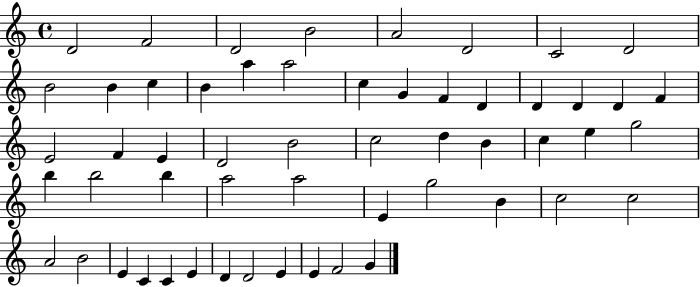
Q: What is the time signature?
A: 4/4